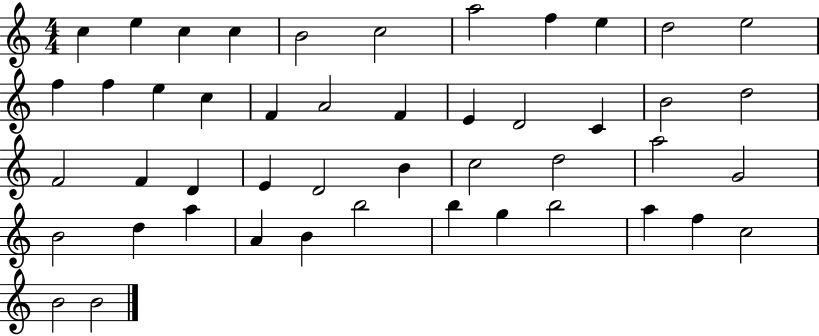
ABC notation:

X:1
T:
M:4/4
L:1/8
K:C
c2 e2 c2 c2 | B4 c4 | a4 f2 e2 | d4 e4 |
f2 f2 e2 c2 | F2 A4 F2 | E2 D4 C2 | B4 d4 |
F4 F2 D2 | E2 D4 B2 | c4 d4 | a4 G4 |
B4 d2 a2 | A2 B2 b4 | b2 g2 b4 | a2 f2 c4 |
B4 B4 |]